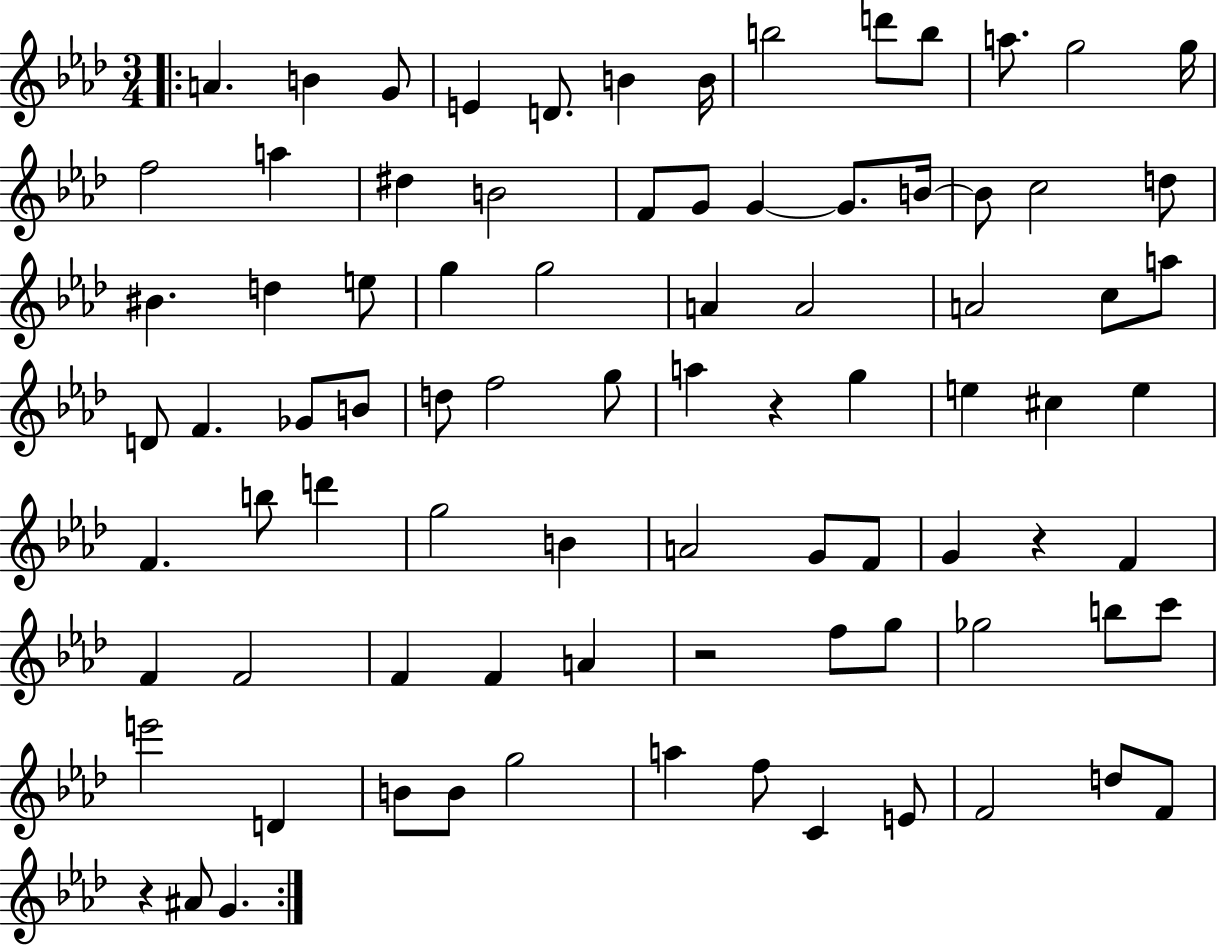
{
  \clef treble
  \numericTimeSignature
  \time 3/4
  \key aes \major
  \repeat volta 2 { \bar ".|:" a'4. b'4 g'8 | e'4 d'8. b'4 b'16 | b''2 d'''8 b''8 | a''8. g''2 g''16 | \break f''2 a''4 | dis''4 b'2 | f'8 g'8 g'4~ g'8. b'16~ | b'8 c''2 d''8 | \break bis'4. d''4 e''8 | g''4 g''2 | a'4 a'2 | a'2 c''8 a''8 | \break d'8 f'4. ges'8 b'8 | d''8 f''2 g''8 | a''4 r4 g''4 | e''4 cis''4 e''4 | \break f'4. b''8 d'''4 | g''2 b'4 | a'2 g'8 f'8 | g'4 r4 f'4 | \break f'4 f'2 | f'4 f'4 a'4 | r2 f''8 g''8 | ges''2 b''8 c'''8 | \break e'''2 d'4 | b'8 b'8 g''2 | a''4 f''8 c'4 e'8 | f'2 d''8 f'8 | \break r4 ais'8 g'4. | }
}